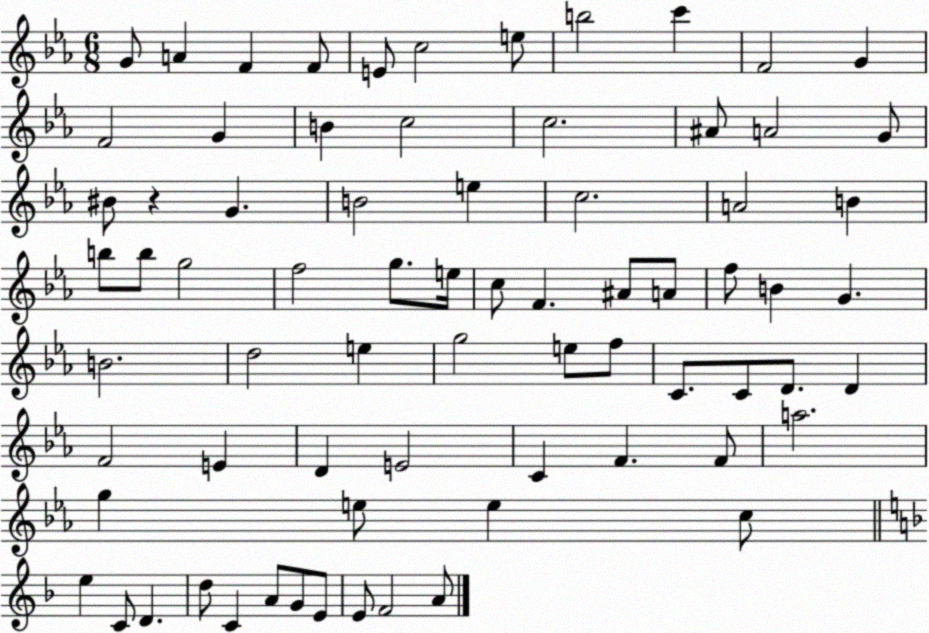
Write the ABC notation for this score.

X:1
T:
M:6/8
L:1/8
K:Eb
G =A2 F2 F | =E c4 =e | =b4 c'2 | F4 G2 |
F4 G2 | =B2 c4 | c6 | ^A =A4 G |
^B z2 G3 | =B4 =e2 | c6 | =A4 =B2 |
=b =b g4 | f4 g3/2 =e/2 | c F3 ^A =A | f =B2 G3 |
=B6 | d4 =e2 | g4 =e f | C3/2 C D3/2 D2 |
F4 =E2 | D2 =E4 | C2 F3 F | =a6 |
g2 =e =e2 c ||
K:F
e2 C D3 | d C2 A G E | E F4 A |]